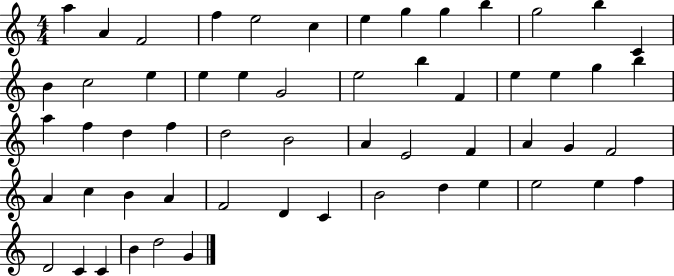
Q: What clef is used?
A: treble